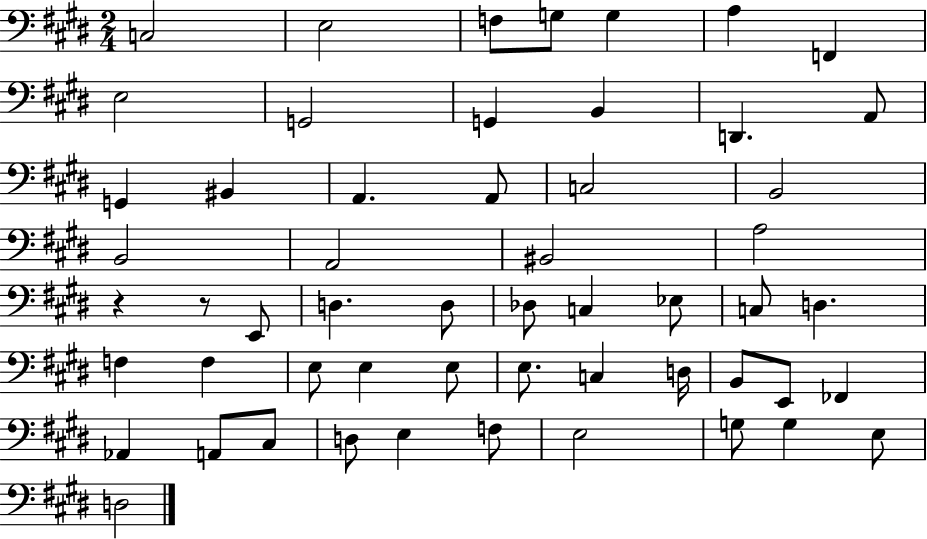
C3/h E3/h F3/e G3/e G3/q A3/q F2/q E3/h G2/h G2/q B2/q D2/q. A2/e G2/q B#2/q A2/q. A2/e C3/h B2/h B2/h A2/h B#2/h A3/h R/q R/e E2/e D3/q. D3/e Db3/e C3/q Eb3/e C3/e D3/q. F3/q F3/q E3/e E3/q E3/e E3/e. C3/q D3/s B2/e E2/e Fb2/q Ab2/q A2/e C#3/e D3/e E3/q F3/e E3/h G3/e G3/q E3/e D3/h